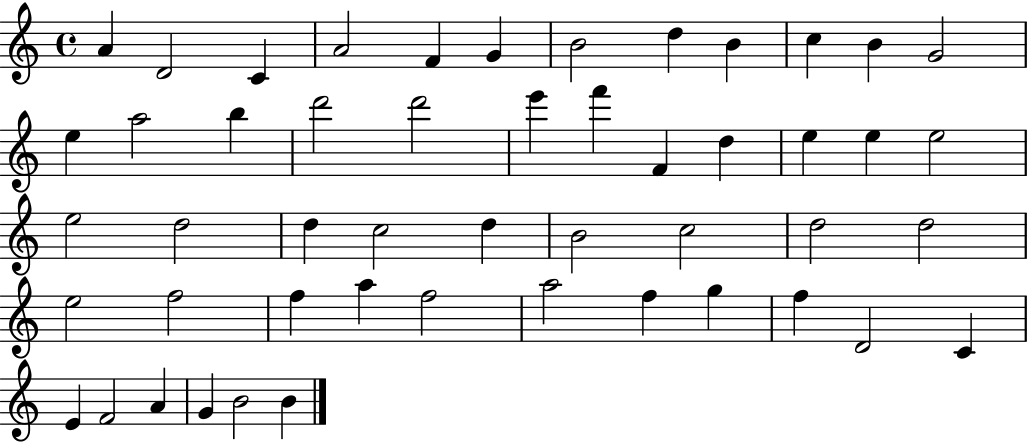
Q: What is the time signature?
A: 4/4